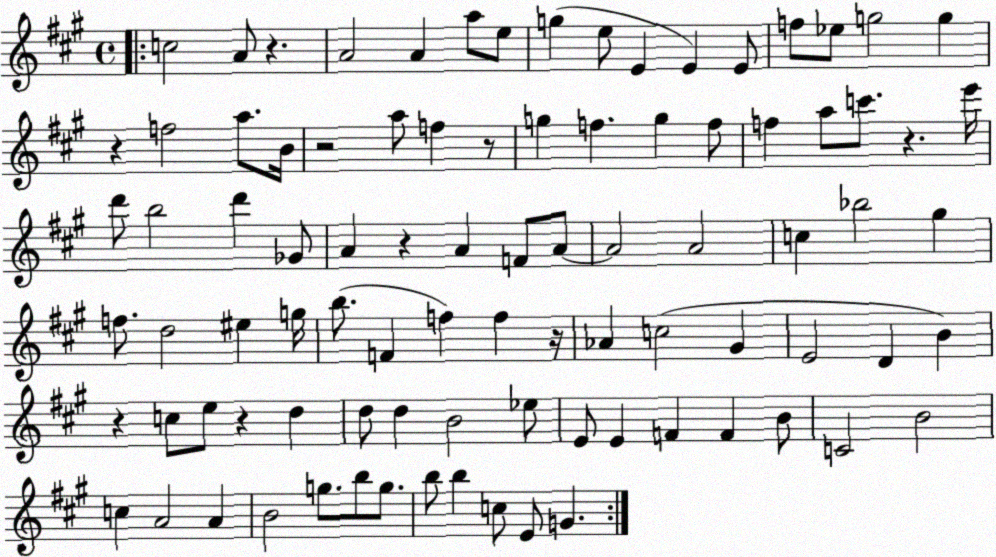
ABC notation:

X:1
T:
M:C
L:1/8
K:A
|: =c4 A z3 | A4 A2 a e | (=g2 e E2 E2) E | =f _e =g4 =g2 |
z2 =f4 a3/2 B/2 | z4 a =f2 z | =g2 =f3 =g2 =f | =f2 a =c'3/2 z3 e'/2 |
d' b4 d'2 _G | A2 z2 A2 =F A- | A4 A4 | =c2 _b4 g2 |
=f3/2 d4 ^e2 =g/2 | (b3/2 =F2 =f2) =f2 z/2 | _A2 (=c4 G2 | E4 D2 B2) |
z2 =c e z2 d2 | d d2 B4 _e | E E2 =F2 =F2 B | =C4 B4 |
=c2 A4 A2 | B4 =g3/2 b =g3/2 | b b2 =c E =G3 :|